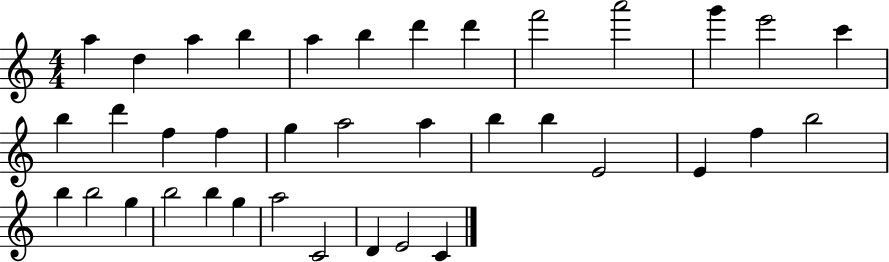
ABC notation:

X:1
T:
M:4/4
L:1/8
K:C
a2 d2 a2 b2 | a2 b2 d'2 d'2 | f'4 a'4 | g'2 e'4 c'2 |
b2 d'2 f2 f2 | g2 a4 a2 | b2 b2 E4 | E2 f2 b4 |
b2 b4 g2 | b4 b2 g2 | a4 C4 | D2 E4 C2 |]